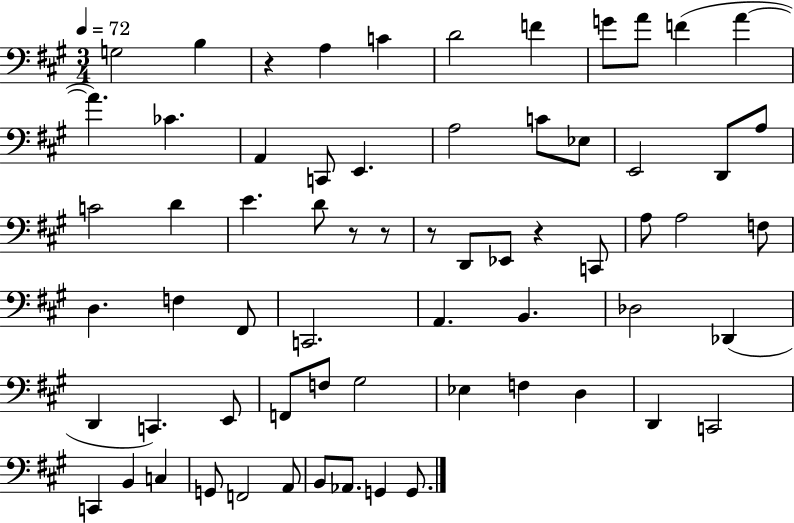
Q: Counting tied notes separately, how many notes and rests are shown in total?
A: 65